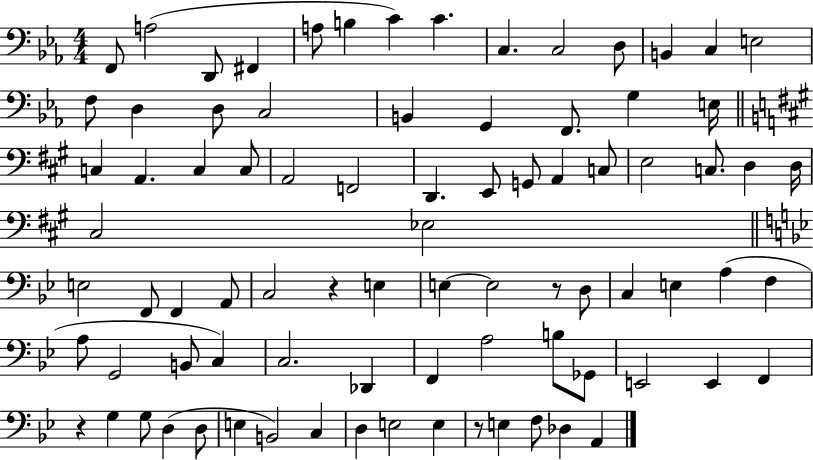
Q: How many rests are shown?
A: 4